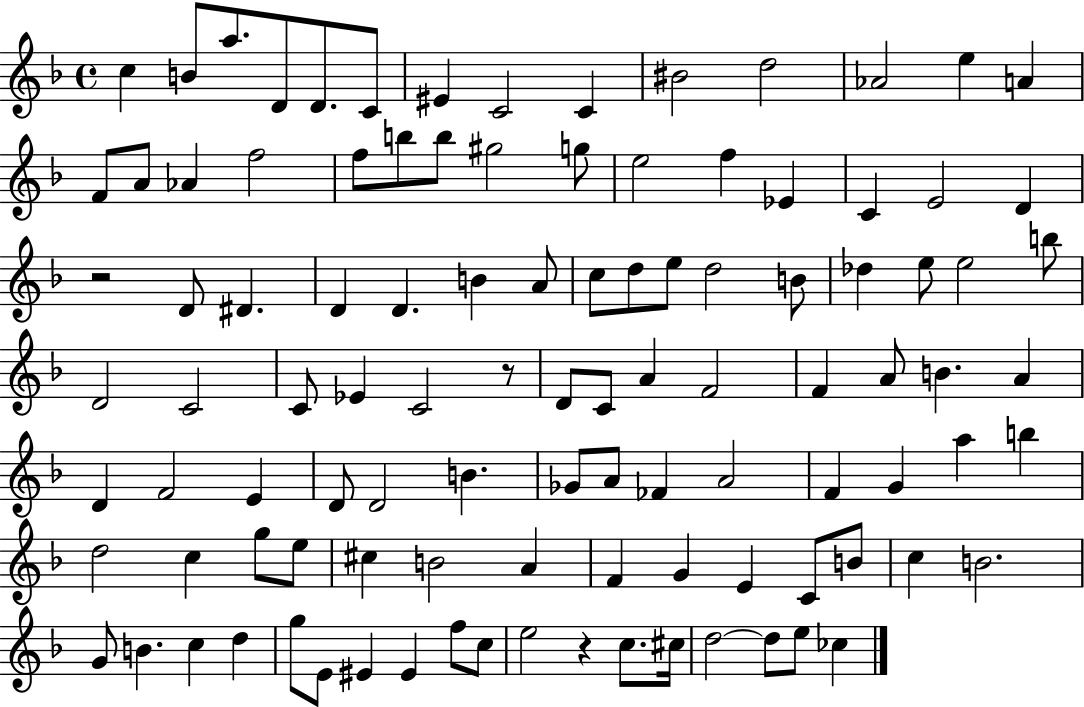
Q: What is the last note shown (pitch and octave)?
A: Cb5